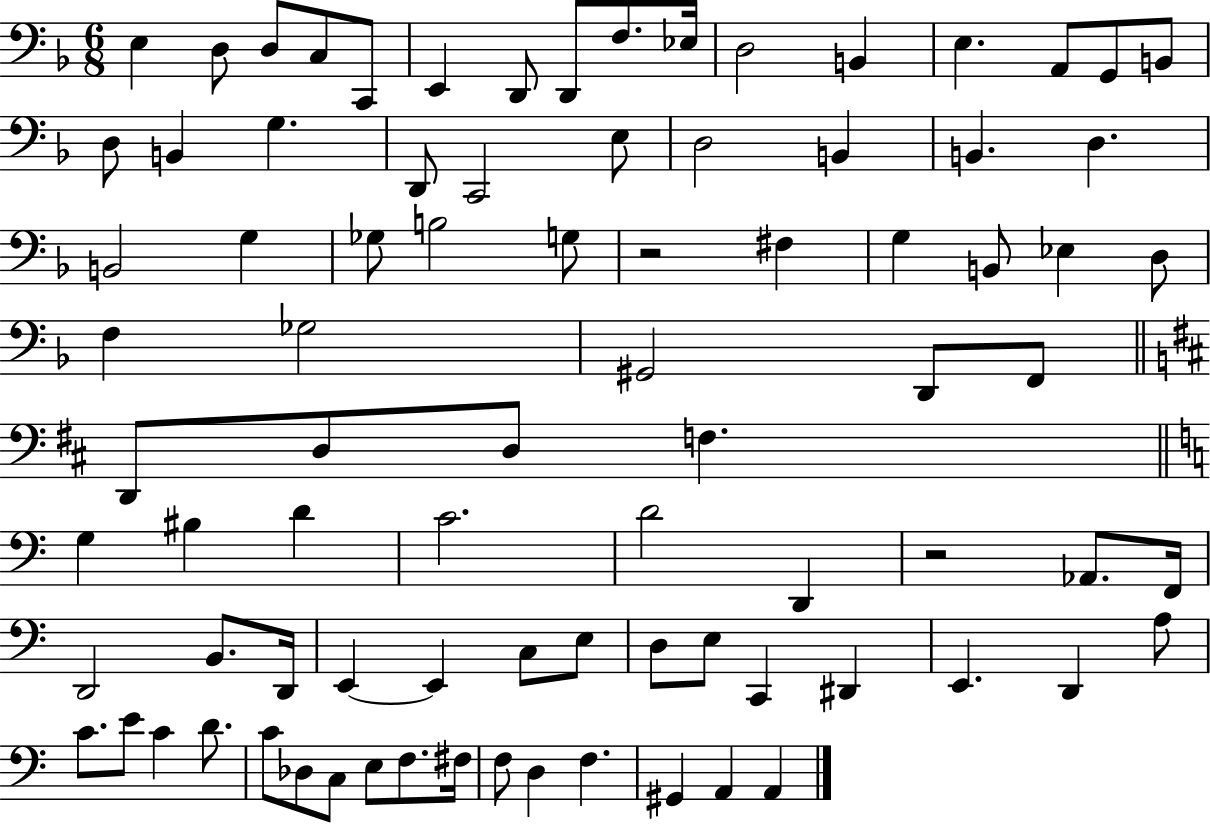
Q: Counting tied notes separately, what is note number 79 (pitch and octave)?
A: D3